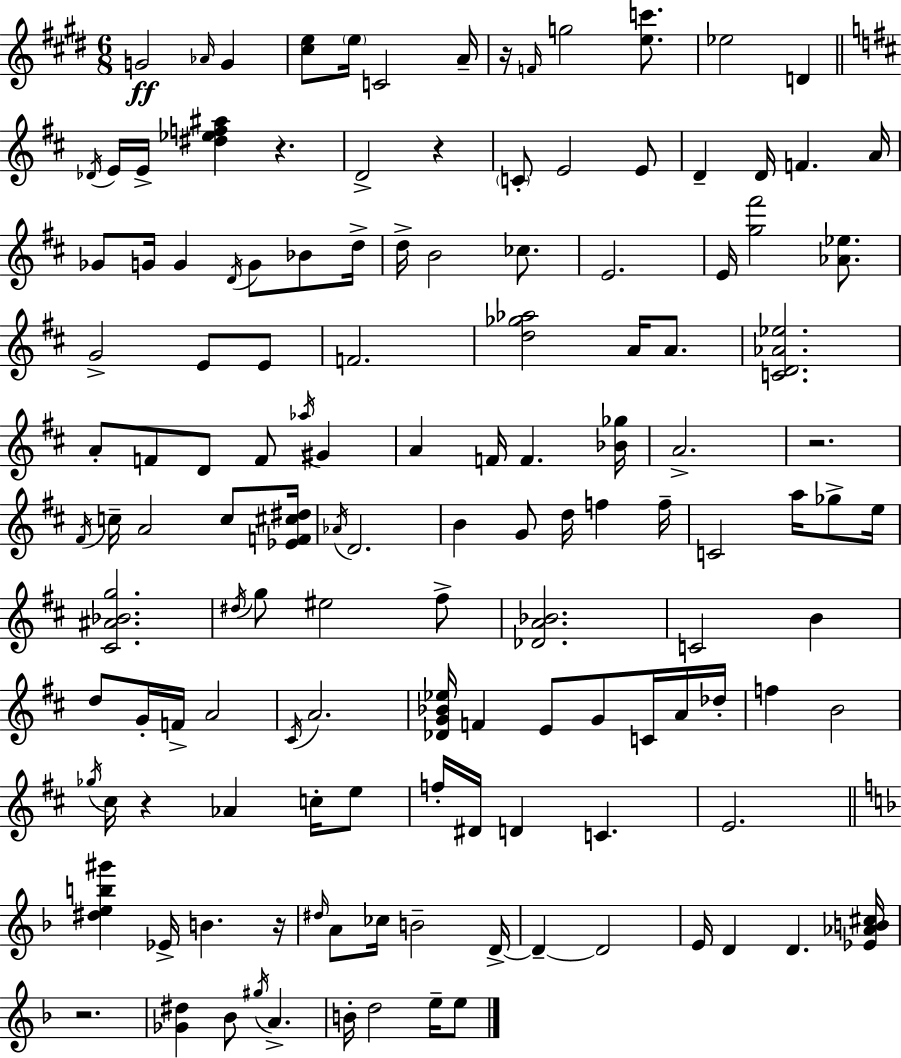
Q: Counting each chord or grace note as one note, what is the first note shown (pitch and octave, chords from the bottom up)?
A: G4